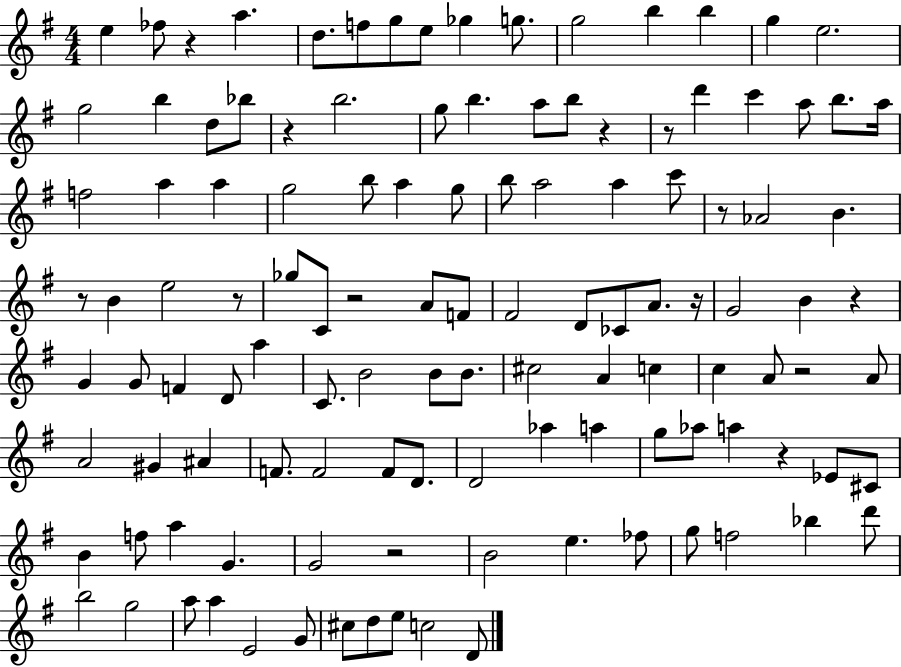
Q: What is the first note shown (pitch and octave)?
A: E5